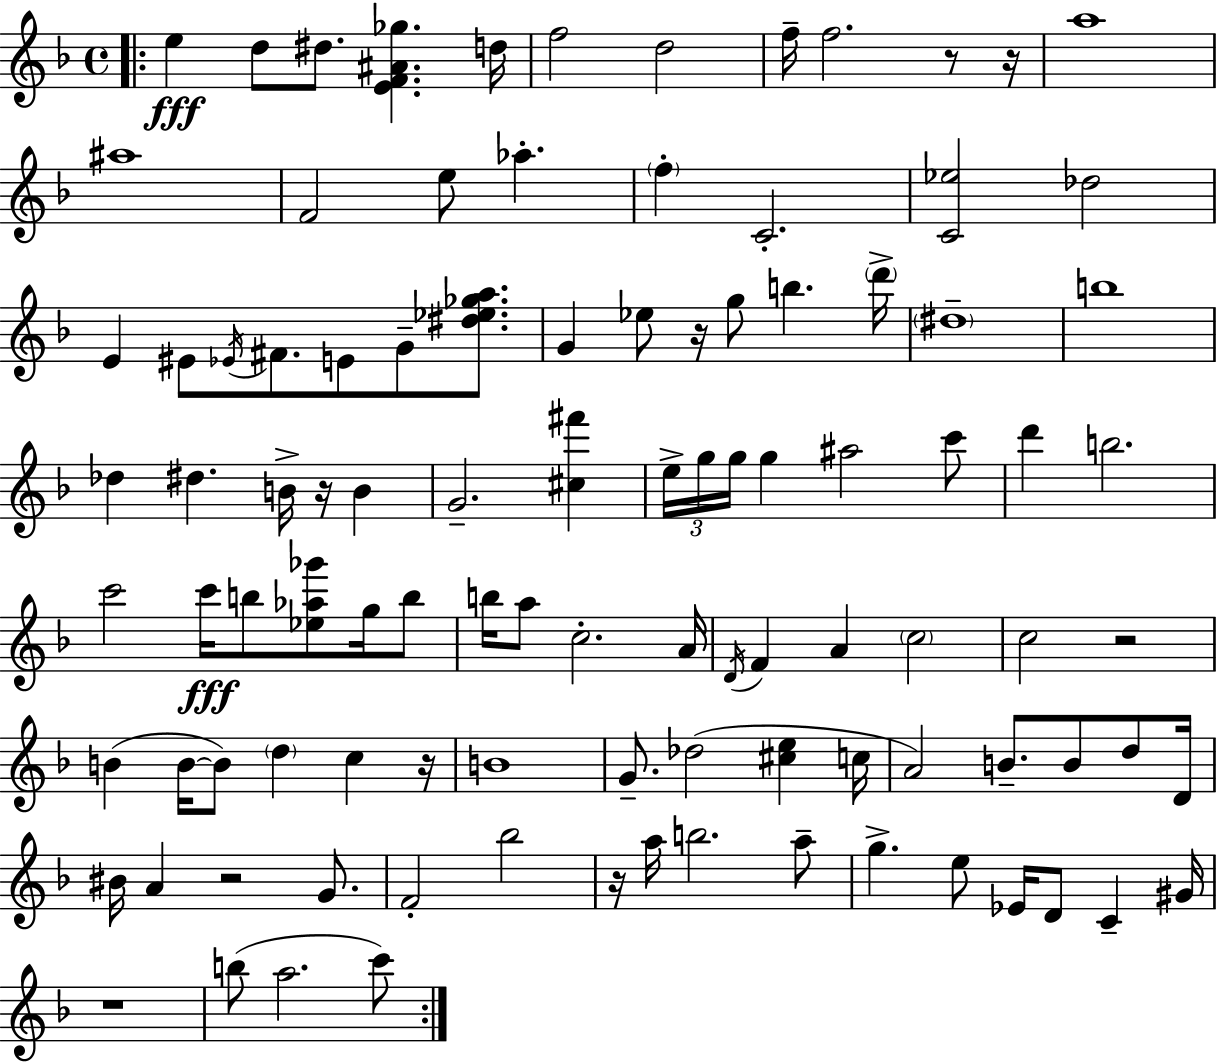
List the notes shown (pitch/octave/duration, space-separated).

E5/q D5/e D#5/e. [E4,F4,A#4,Gb5]/q. D5/s F5/h D5/h F5/s F5/h. R/e R/s A5/w A#5/w F4/h E5/e Ab5/q. F5/q C4/h. [C4,Eb5]/h Db5/h E4/q E#4/e {Eb4/s} F#4/e. E4/e G4/e [D#5,Eb5,Gb5,A5]/e. G4/q Eb5/e R/s G5/e B5/q. D6/s D#5/w B5/w Db5/q D#5/q. B4/s R/s B4/q G4/h. [C#5,F#6]/q 3(E5/s G5/s G5/s) G5/q A#5/h C6/e D6/q B5/h. C6/h C6/s B5/e [Eb5,Ab5,Gb6]/e G5/s B5/e B5/s A5/e C5/h. A4/s {D4/s} F4/q A4/q C5/h C5/h R/h B4/q B4/s B4/e D5/q C5/q R/s B4/w G4/e. Db5/h [C#5,E5]/q C5/s A4/h B4/e. B4/e D5/e D4/s B#4/s A4/q R/h G4/e. F4/h Bb5/h R/s A5/s B5/h. A5/e G5/q. E5/e Eb4/s D4/e C4/q G#4/s R/w B5/e A5/h. C6/e